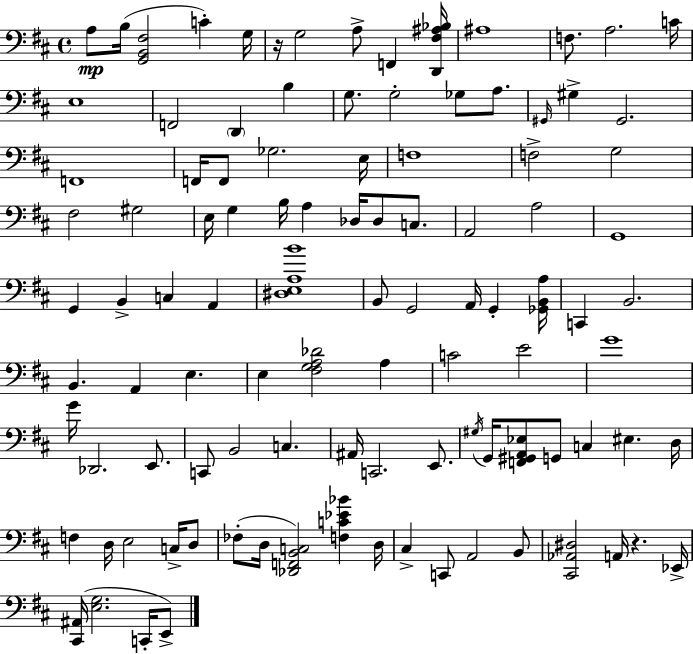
{
  \clef bass
  \time 4/4
  \defaultTimeSignature
  \key d \major
  a8\mp b16( <g, b, fis>2 c'4-.) g16 | r16 g2 a8-> f,4 <d, fis ais bes>16 | ais1 | f8. a2. c'16 | \break e1 | f,2 \parenthesize d,4 b4 | g8. g2-. ges8 a8. | \grace { gis,16 } gis4-> gis,2. | \break f,1 | f,16 f,8 ges2. e16 | f1 | f2-> g2 | \break fis2 gis2 | e16 g4 b16 a4 des16 des8 c8. | a,2 a2 | g,1 | \break g,4 b,4-> c4 a,4 | <dis e a b'>1 | b,8 g,2 a,16 g,4-. <ges, b, a>16 | c,4 b,2. | \break b,4. a,4 e4. | e4 <fis g a des'>2 a4 | c'2 e'2 | g'1 | \break g'16 des,2. e,8. | c,8 b,2 c4. | ais,16 c,2. e,8. | \acciaccatura { gis16 } g,16 <f, gis, a, ees>8 g,8 c4 eis4. d16 | \break f4 d16 e2 c16-> d8 | fes8-.( d16 <des, f, b, c>2) <f c' ees' bes'>4 d16 | cis4-> c,8 a,2 b,8 | <cis, aes, dis>2 a,16 r4. ees,16-> | \break <cis, ais,>16( <e g>2. c,16-. e,8->) | \bar "|."
}